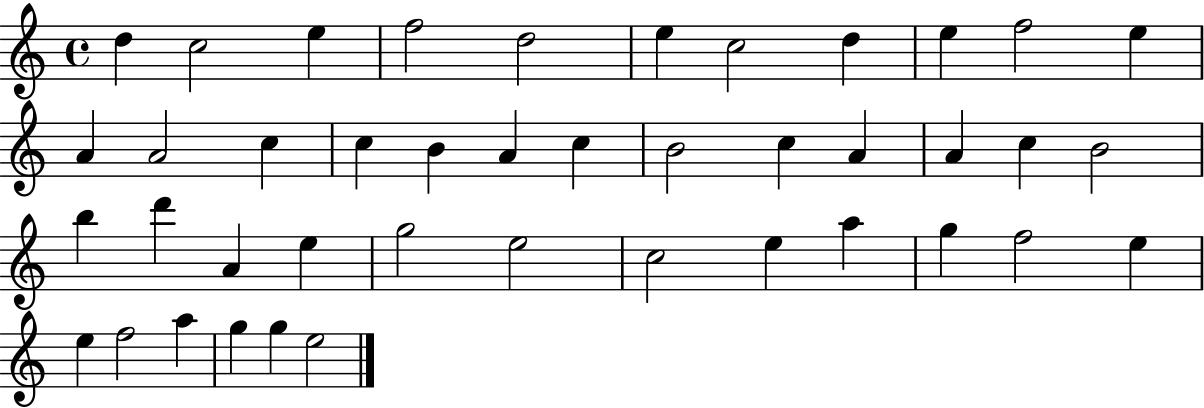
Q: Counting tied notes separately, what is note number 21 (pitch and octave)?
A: A4